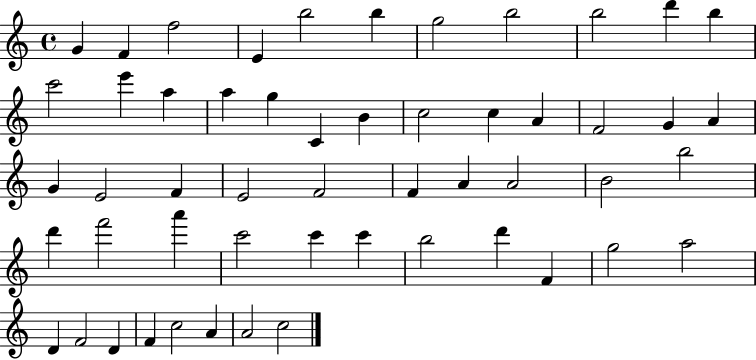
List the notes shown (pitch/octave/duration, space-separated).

G4/q F4/q F5/h E4/q B5/h B5/q G5/h B5/h B5/h D6/q B5/q C6/h E6/q A5/q A5/q G5/q C4/q B4/q C5/h C5/q A4/q F4/h G4/q A4/q G4/q E4/h F4/q E4/h F4/h F4/q A4/q A4/h B4/h B5/h D6/q F6/h A6/q C6/h C6/q C6/q B5/h D6/q F4/q G5/h A5/h D4/q F4/h D4/q F4/q C5/h A4/q A4/h C5/h